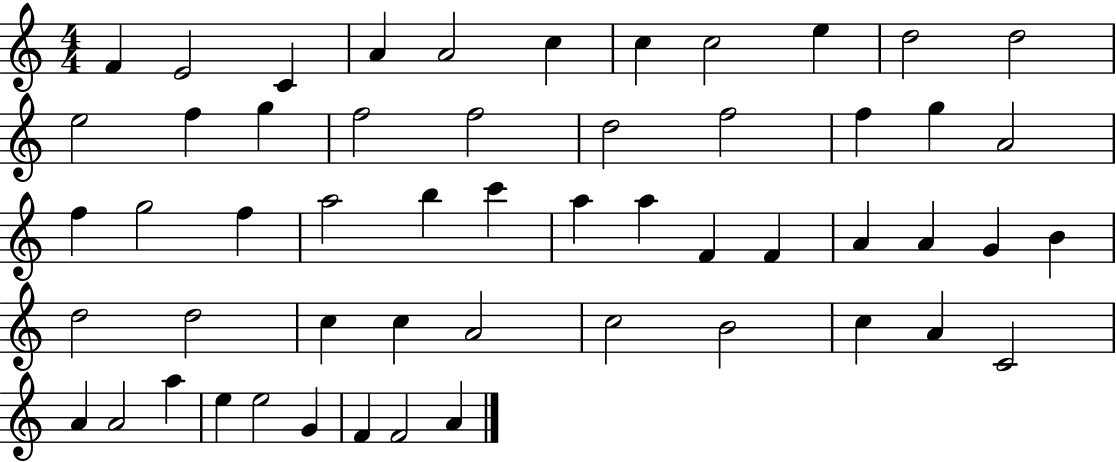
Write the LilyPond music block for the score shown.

{
  \clef treble
  \numericTimeSignature
  \time 4/4
  \key c \major
  f'4 e'2 c'4 | a'4 a'2 c''4 | c''4 c''2 e''4 | d''2 d''2 | \break e''2 f''4 g''4 | f''2 f''2 | d''2 f''2 | f''4 g''4 a'2 | \break f''4 g''2 f''4 | a''2 b''4 c'''4 | a''4 a''4 f'4 f'4 | a'4 a'4 g'4 b'4 | \break d''2 d''2 | c''4 c''4 a'2 | c''2 b'2 | c''4 a'4 c'2 | \break a'4 a'2 a''4 | e''4 e''2 g'4 | f'4 f'2 a'4 | \bar "|."
}